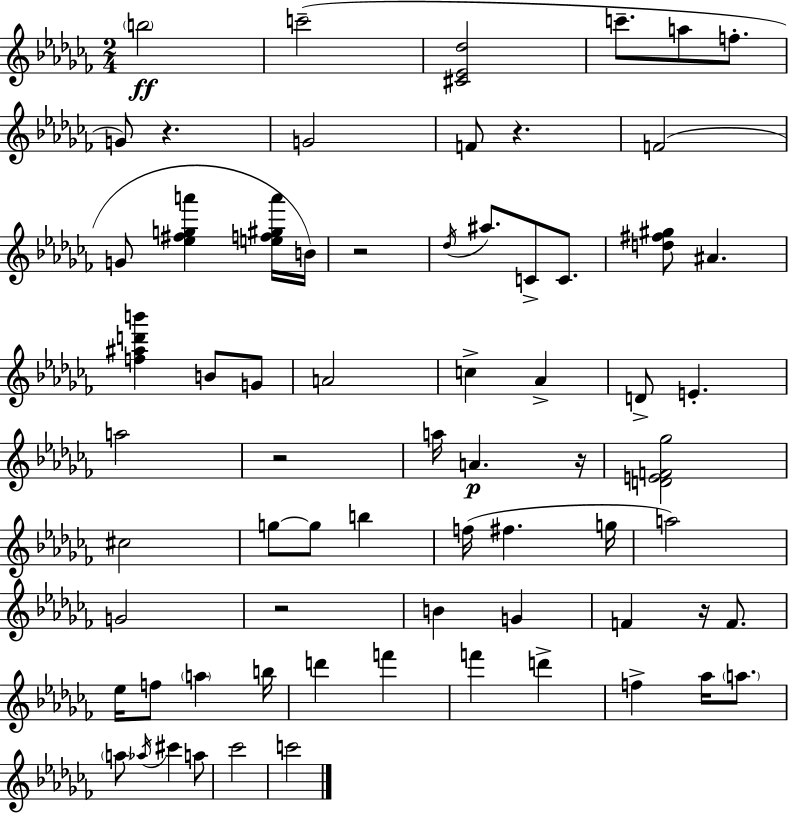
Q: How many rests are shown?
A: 7